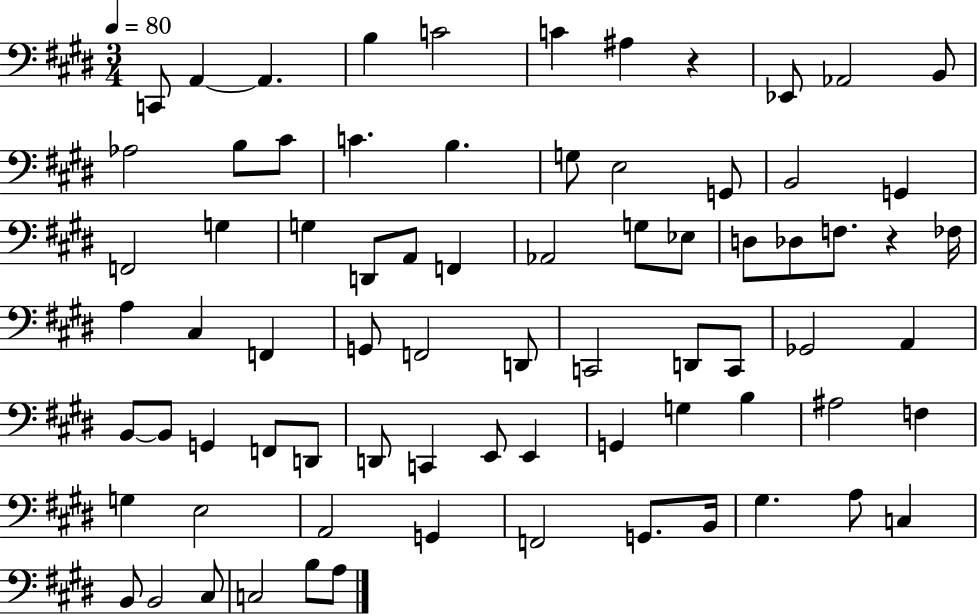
C2/e A2/q A2/q. B3/q C4/h C4/q A#3/q R/q Eb2/e Ab2/h B2/e Ab3/h B3/e C#4/e C4/q. B3/q. G3/e E3/h G2/e B2/h G2/q F2/h G3/q G3/q D2/e A2/e F2/q Ab2/h G3/e Eb3/e D3/e Db3/e F3/e. R/q Fb3/s A3/q C#3/q F2/q G2/e F2/h D2/e C2/h D2/e C2/e Gb2/h A2/q B2/e B2/e G2/q F2/e D2/e D2/e C2/q E2/e E2/q G2/q G3/q B3/q A#3/h F3/q G3/q E3/h A2/h G2/q F2/h G2/e. B2/s G#3/q. A3/e C3/q B2/e B2/h C#3/e C3/h B3/e A3/e